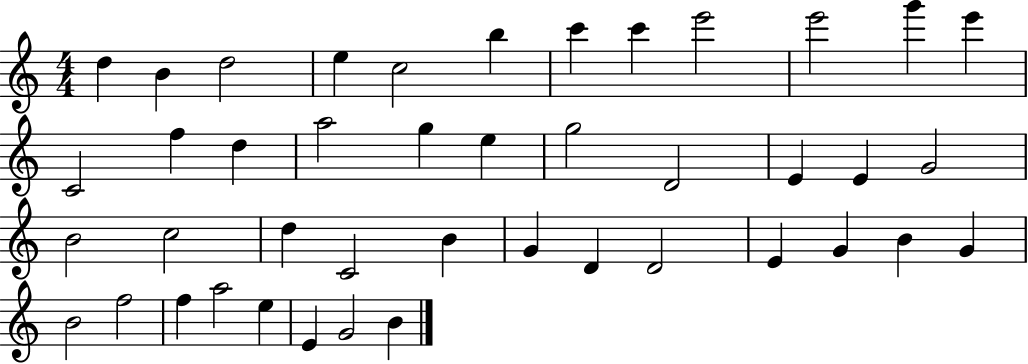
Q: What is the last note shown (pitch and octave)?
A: B4